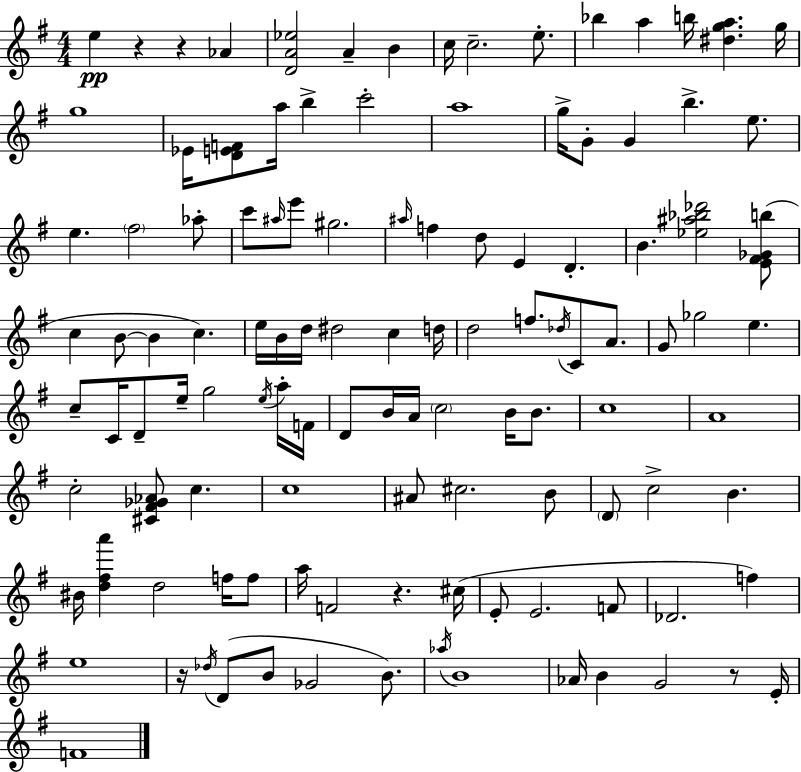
E5/q R/q R/q Ab4/q [D4,A4,Eb5]/h A4/q B4/q C5/s C5/h. E5/e. Bb5/q A5/q B5/s [D#5,G5,A5]/q. G5/s G5/w Eb4/s [D4,E4,F4]/e A5/s B5/q C6/h A5/w G5/s G4/e G4/q B5/q. E5/e. E5/q. F#5/h Ab5/e C6/e {A#5/s} E6/e G#5/h. {A#5/s} F5/q D5/e E4/q D4/q. B4/q. [Eb5,A#5,Bb5,Db6]/h [E4,F#4,Gb4,B5]/e C5/q B4/e B4/q C5/q. E5/s B4/s D5/s D#5/h C5/q D5/s D5/h F5/e. {Db5/s} C4/e A4/e. G4/e Gb5/h E5/q. C5/e C4/s D4/e E5/s G5/h {E5/s} A5/s F4/s D4/e B4/s A4/s C5/h B4/s B4/e. C5/w A4/w C5/h [C#4,F#4,Gb4,Ab4]/e C5/q. C5/w A#4/e C#5/h. B4/e D4/e C5/h B4/q. B#4/s [D5,F#5,A6]/q D5/h F5/s F5/e A5/s F4/h R/q. C#5/s E4/e E4/h. F4/e Db4/h. F5/q E5/w R/s {Db5/s} D4/e B4/e Gb4/h B4/e. {Ab5/s} B4/w Ab4/s B4/q G4/h R/e E4/s F4/w